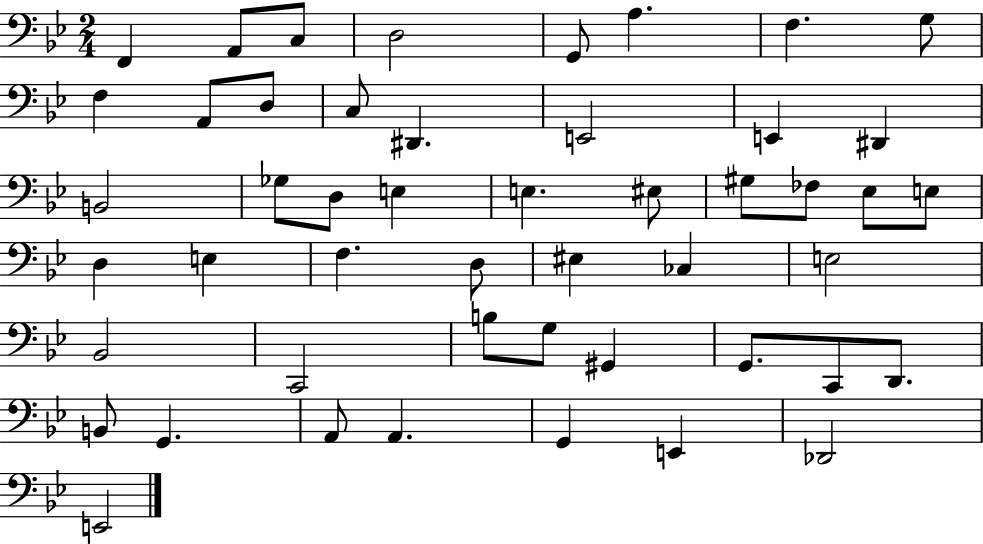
X:1
T:
M:2/4
L:1/8
K:Bb clef=bass
F,,2 A,, C, | D,4 | G,, A,3 | F,3 G, |
F,2 A,, D, | C, ^D,,3 | =E,,4 | =E,,2 ^D,,2 |
=B,,4 | _G, D, =E,2 | =E,3 ^E, | ^G, _F, E, =E, |
D,2 =E,2 | F,3 D, | ^E,2 _C,2 | =E,4 |
B,,4 | C,,4 | =B, G, ^G,,2 | G,,3/2 C,, D,,3/2 |
=B,, G,,3 | A,, A,,3 | G,,2 =E,,2 | _D,,4 |
=E,,4 |]